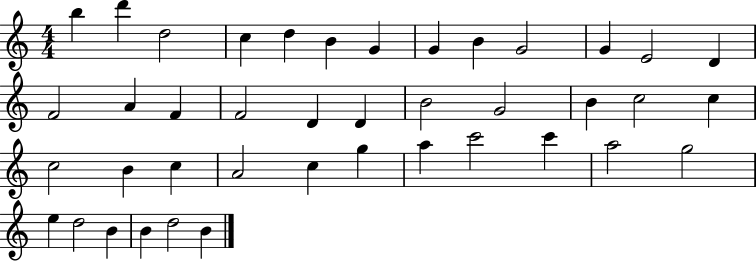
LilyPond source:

{
  \clef treble
  \numericTimeSignature
  \time 4/4
  \key c \major
  b''4 d'''4 d''2 | c''4 d''4 b'4 g'4 | g'4 b'4 g'2 | g'4 e'2 d'4 | \break f'2 a'4 f'4 | f'2 d'4 d'4 | b'2 g'2 | b'4 c''2 c''4 | \break c''2 b'4 c''4 | a'2 c''4 g''4 | a''4 c'''2 c'''4 | a''2 g''2 | \break e''4 d''2 b'4 | b'4 d''2 b'4 | \bar "|."
}